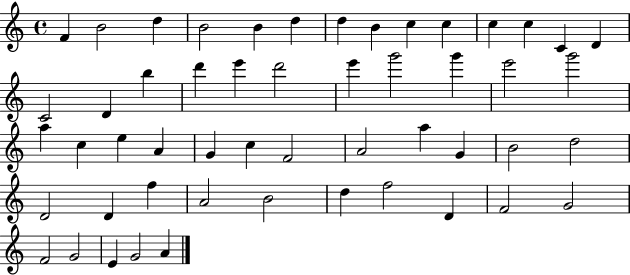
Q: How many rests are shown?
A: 0